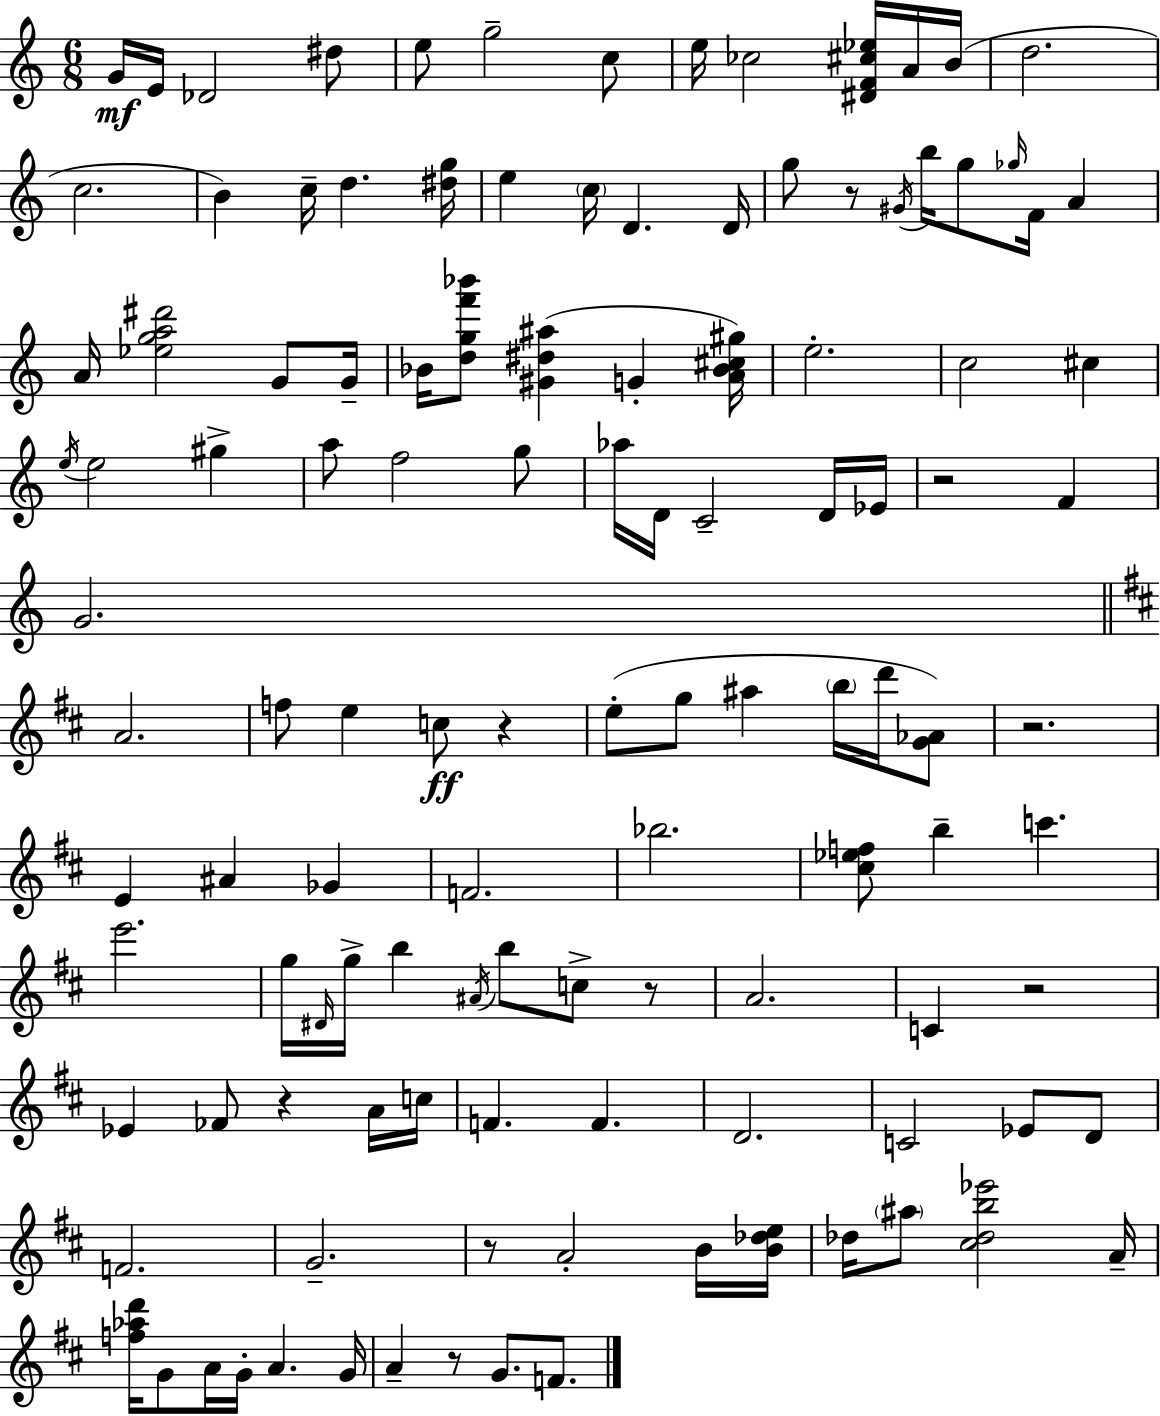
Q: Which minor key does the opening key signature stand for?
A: A minor